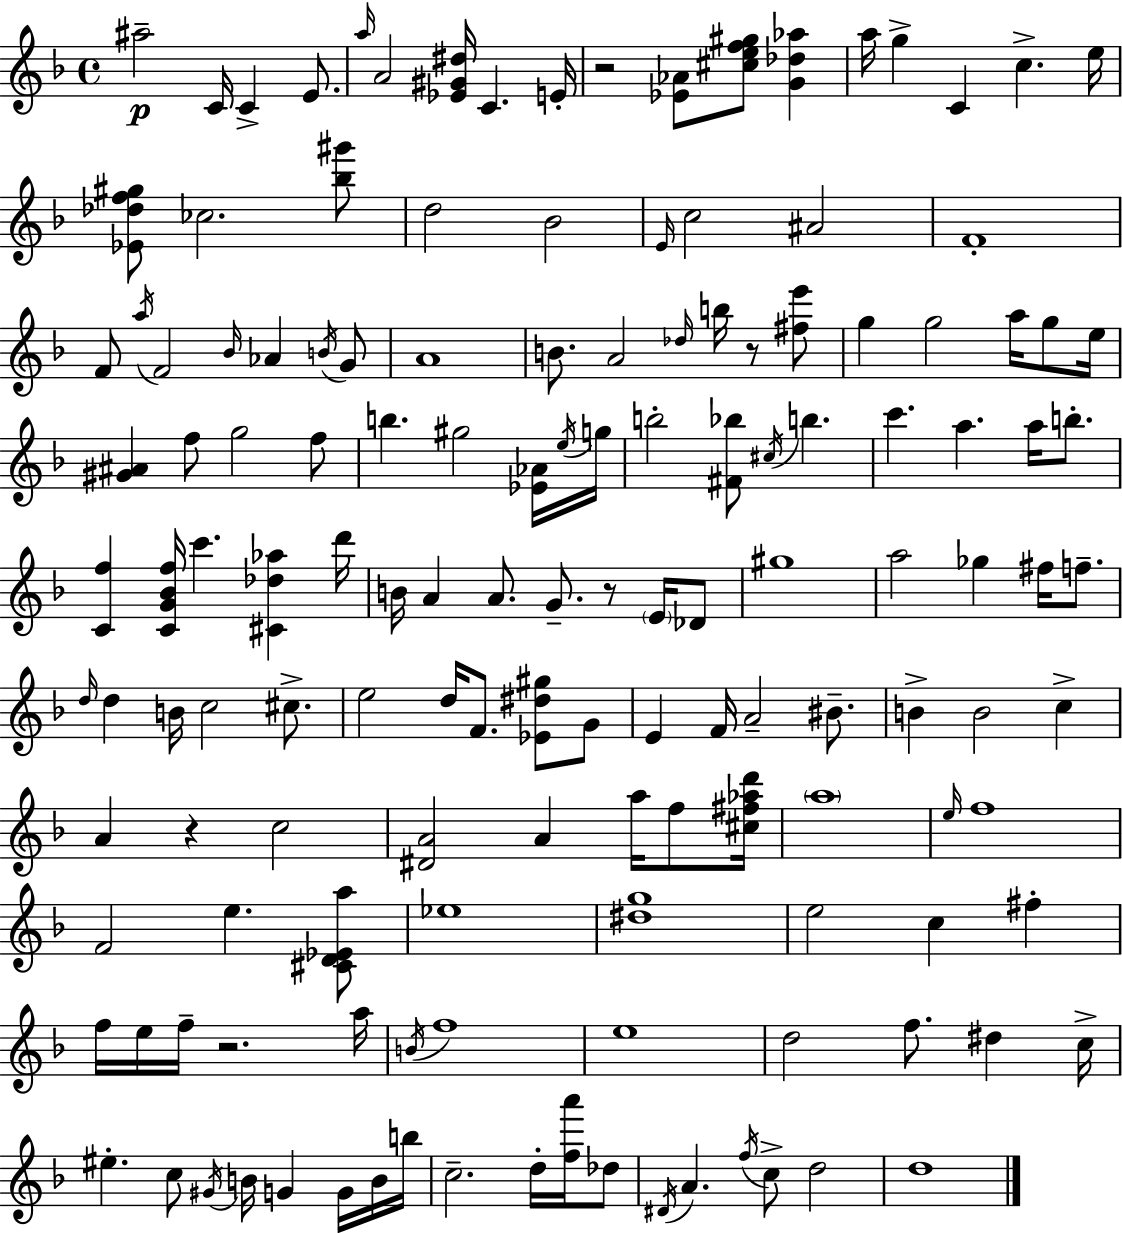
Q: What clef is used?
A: treble